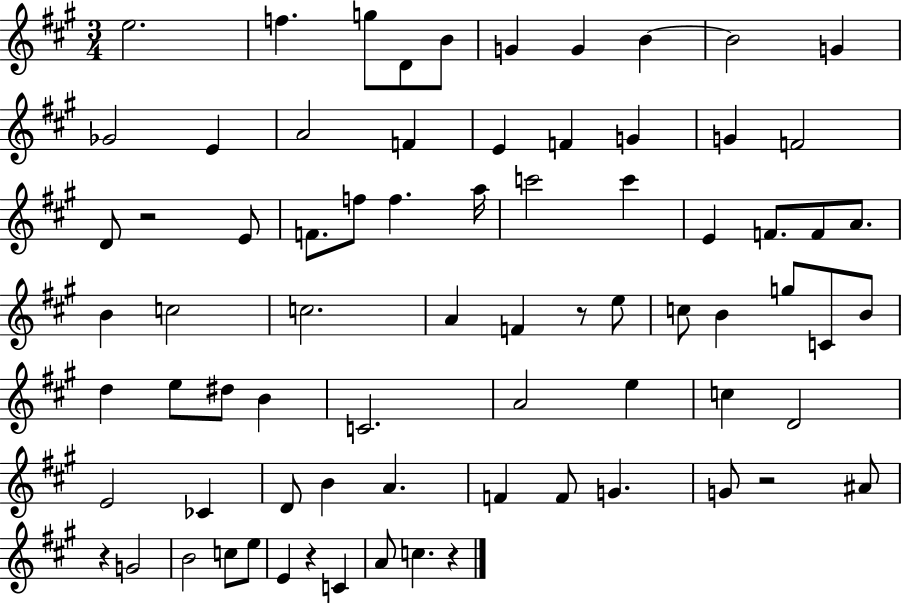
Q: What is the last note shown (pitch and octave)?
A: C5